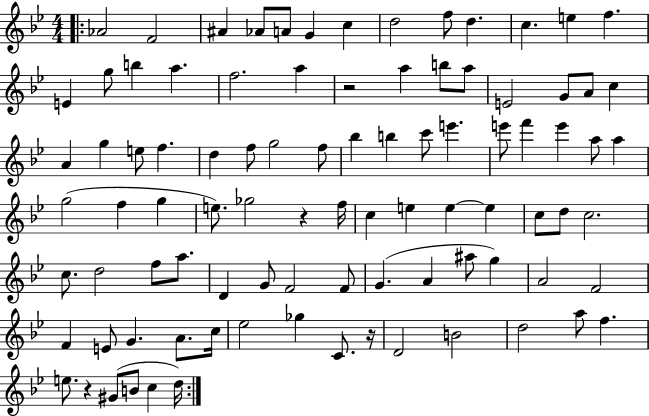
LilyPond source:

{
  \clef treble
  \numericTimeSignature
  \time 4/4
  \key bes \major
  \repeat volta 2 { \bar ".|:" aes'2 f'2 | ais'4 aes'8 a'8 g'4 c''4 | d''2 f''8 d''4. | c''4. e''4 f''4. | \break e'4 g''8 b''4 a''4. | f''2. a''4 | r2 a''4 b''8 a''8 | e'2 g'8 a'8 c''4 | \break a'4 g''4 e''8 f''4. | d''4 f''8 g''2 f''8 | bes''4 b''4 c'''8 e'''4. | e'''8 f'''4 e'''4 a''8 a''4 | \break g''2( f''4 g''4 | e''8.) ges''2 r4 f''16 | c''4 e''4 e''4~ e''4 | c''8 d''8 c''2. | \break c''8. d''2 f''8 a''8. | d'4 g'8 f'2 f'8 | g'4.( a'4 ais''8 g''4) | a'2 f'2 | \break f'4 e'8 g'4. a'8. c''16 | ees''2 ges''4 c'8. r16 | d'2 b'2 | d''2 a''8 f''4. | \break e''8. r4 gis'8( b'8 c''4 d''16) | }
}